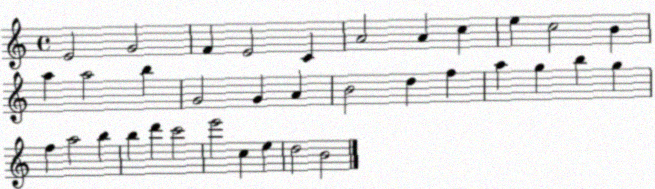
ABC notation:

X:1
T:
M:C
L:1/8
K:C
E4 G4 | F2 E4 C2 | A4 A2 c2 | e2 c4 B2 |
a2 a4 b2 | G4 G2 A2 | B4 d2 f2 | a2 g2 b2 g2 |
f2 a4 b2 | b2 d'2 c'4 | e'4 c2 e2 | d4 B4 |]